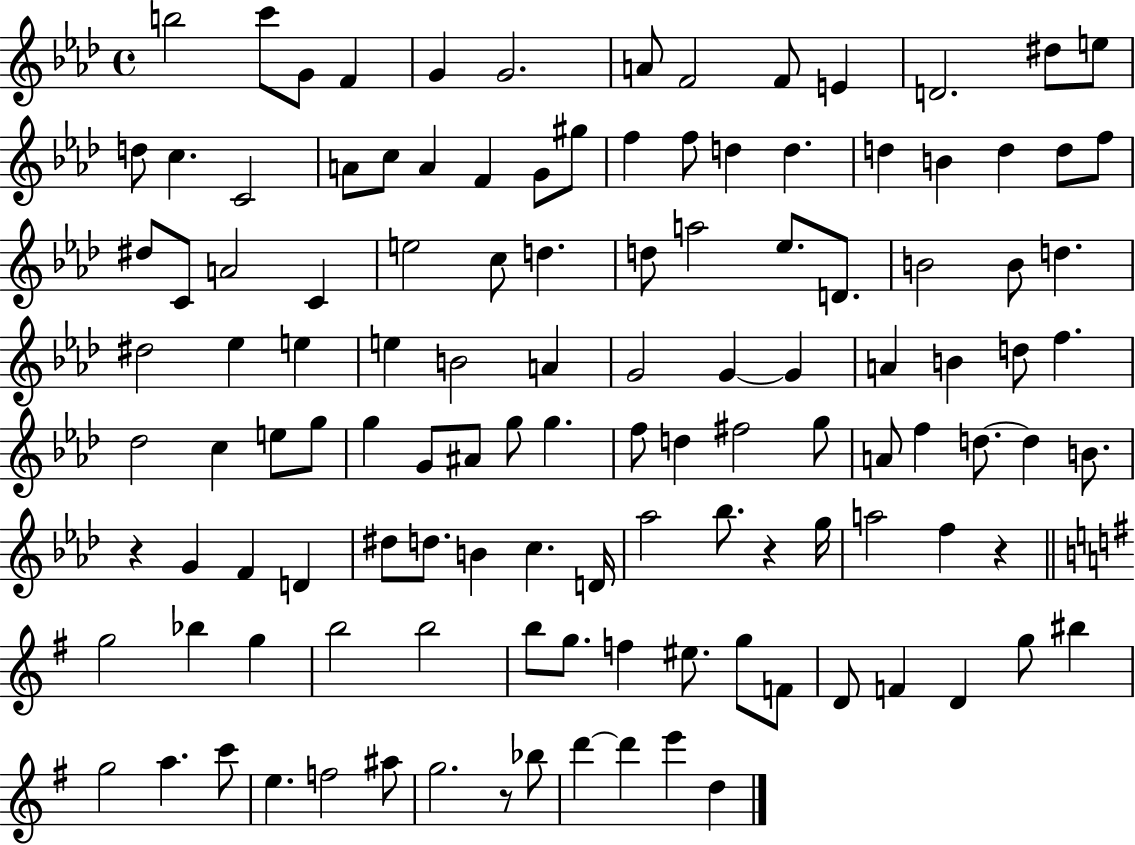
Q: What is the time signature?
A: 4/4